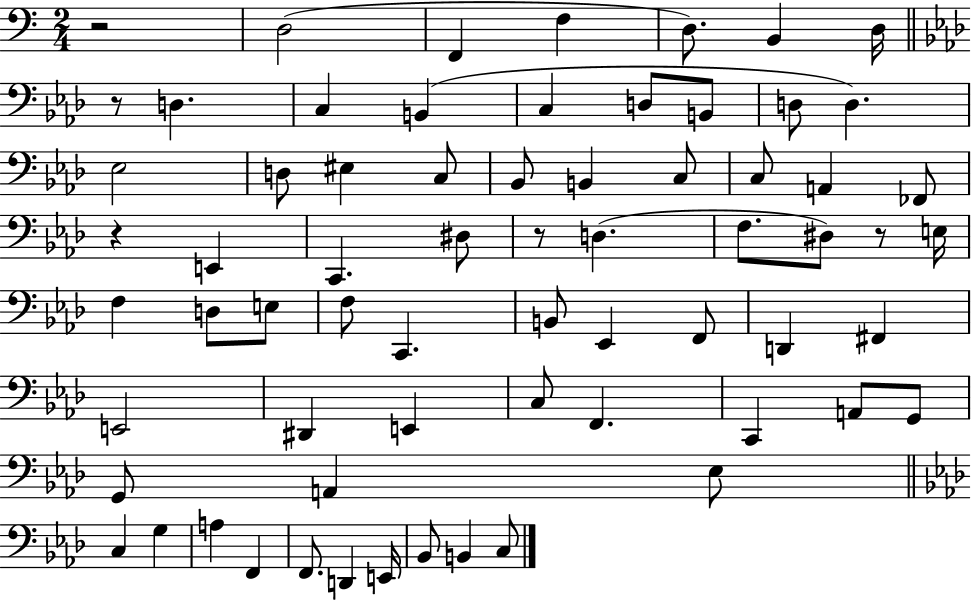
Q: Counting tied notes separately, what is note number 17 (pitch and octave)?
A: E#3